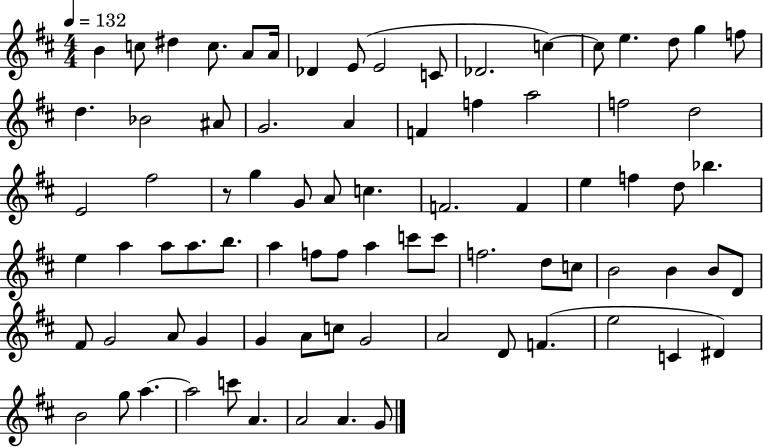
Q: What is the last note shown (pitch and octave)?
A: G4